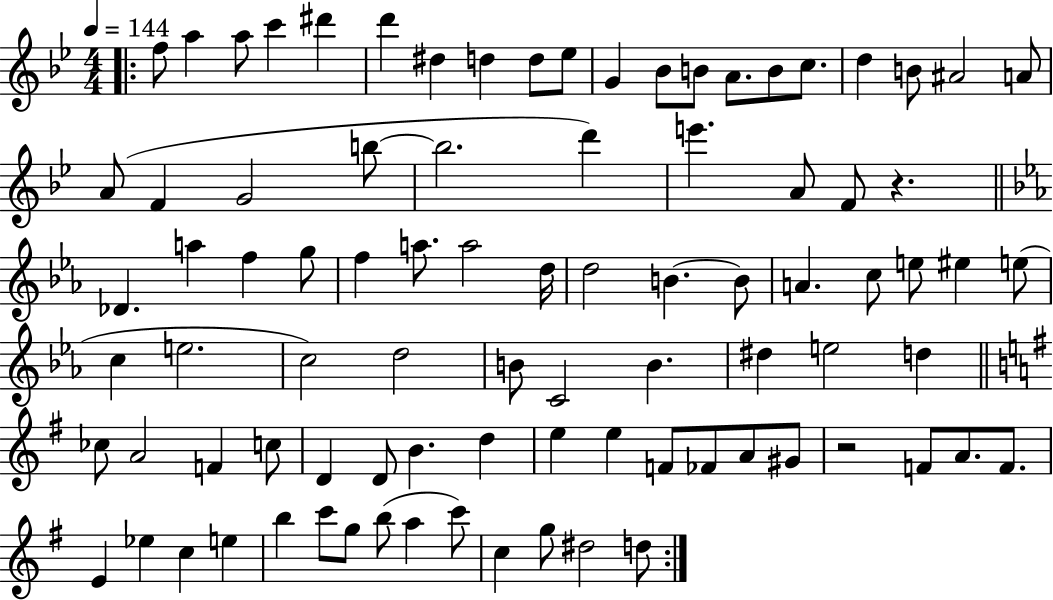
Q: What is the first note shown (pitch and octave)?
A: F5